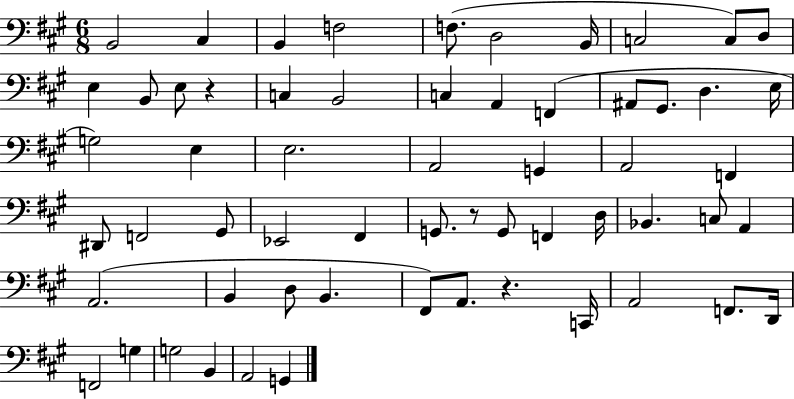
B2/h C#3/q B2/q F3/h F3/e. D3/h B2/s C3/h C3/e D3/e E3/q B2/e E3/e R/q C3/q B2/h C3/q A2/q F2/q A#2/e G#2/e. D3/q. E3/s G3/h E3/q E3/h. A2/h G2/q A2/h F2/q D#2/e F2/h G#2/e Eb2/h F#2/q G2/e. R/e G2/e F2/q D3/s Bb2/q. C3/e A2/q A2/h. B2/q D3/e B2/q. F#2/e A2/e. R/q. C2/s A2/h F2/e. D2/s F2/h G3/q G3/h B2/q A2/h G2/q